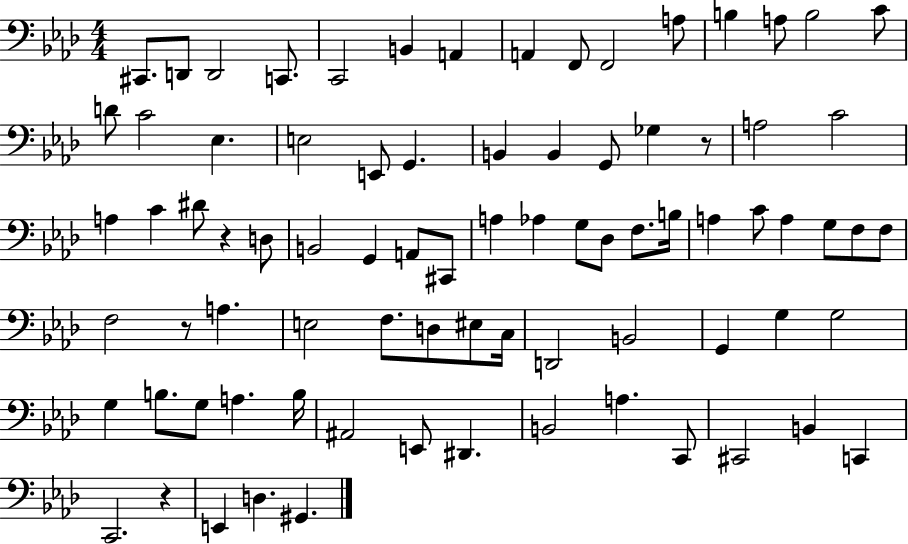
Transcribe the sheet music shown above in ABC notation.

X:1
T:
M:4/4
L:1/8
K:Ab clef=bass
^C,,3/2 =D,, =D,,4 =C,,3/2 | C,,4 =B,,2 =A,,2 | =A,,2 F,, F,,4 =A, | =B,2 =A, =B,4 C |
=D C4 E,3 | =E,4 =E,, G,,3 | =B,,2 =B,,2 G,, _G,2 z | =A,4 C4 |
=A,2 C2 ^D z2 =D, | =B,,4 G,,2 =A,, ^C,, | =A,2 _A,2 G, D, F,3/2 =B,/2 | =A,2 C =A,2 G, F, F, |
F,4 z =A,3 | =E,4 F,3/2 =D, ^E, C,/2 | =D,,4 =B,,4 | G,,2 G,2 G,4 |
G,2 =B,3/2 G, =A,3 =B,/2 | ^A,,4 =E,, ^D,,3 | =B,,4 =A,3 C,, | ^C,,4 =B,,2 =C,,2 |
C,,6 z2 | =E,,2 =D,3 ^G,,3 |]